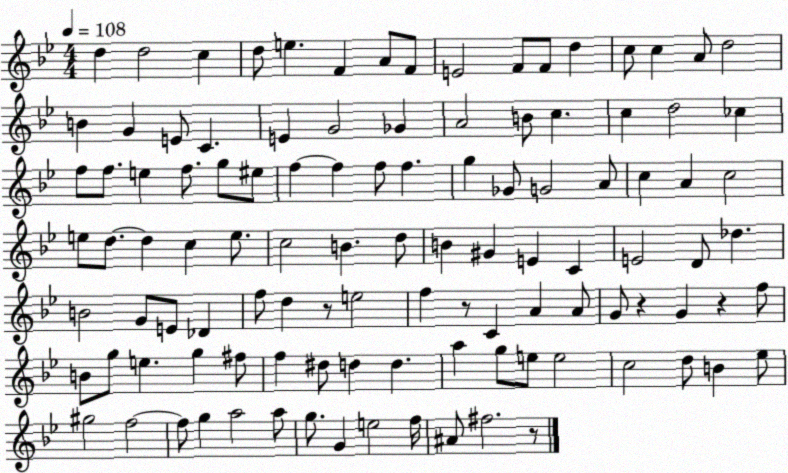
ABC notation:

X:1
T:
M:4/4
L:1/8
Q:1/4=108
K:Bb
d2 d4 c2 | d =e3 F2 A F | =E4 F F d2 | c c2 A d4 |
=B2 G2 =E C3 | =E2 G4 _G2 | A4 =B c3 | c2 d4 _c2 |
f f3/2 =e2 f3/2 g ^e | f2- f2 f f3 | g2 _G =G4 A | c2 A2 c4 |
=e d3/2- d2 c2 =e3/2 | c4 =B3 d | =B2 ^G2 =E2 C2 | =E4 D _d3 |
=B4 G =E _D2 | f d2 z =e4 | f2 z C2 A2 A | G z2 G2 z2 f |
=B g =e3 g2 ^f | f2 ^d =d2 =d3 | a2 g =e =e4 | c4 d =B2 e |
^g4 f4- | f g2 a4 a | g3/2 G2 =e4 f/2 | ^A ^f6 z |]